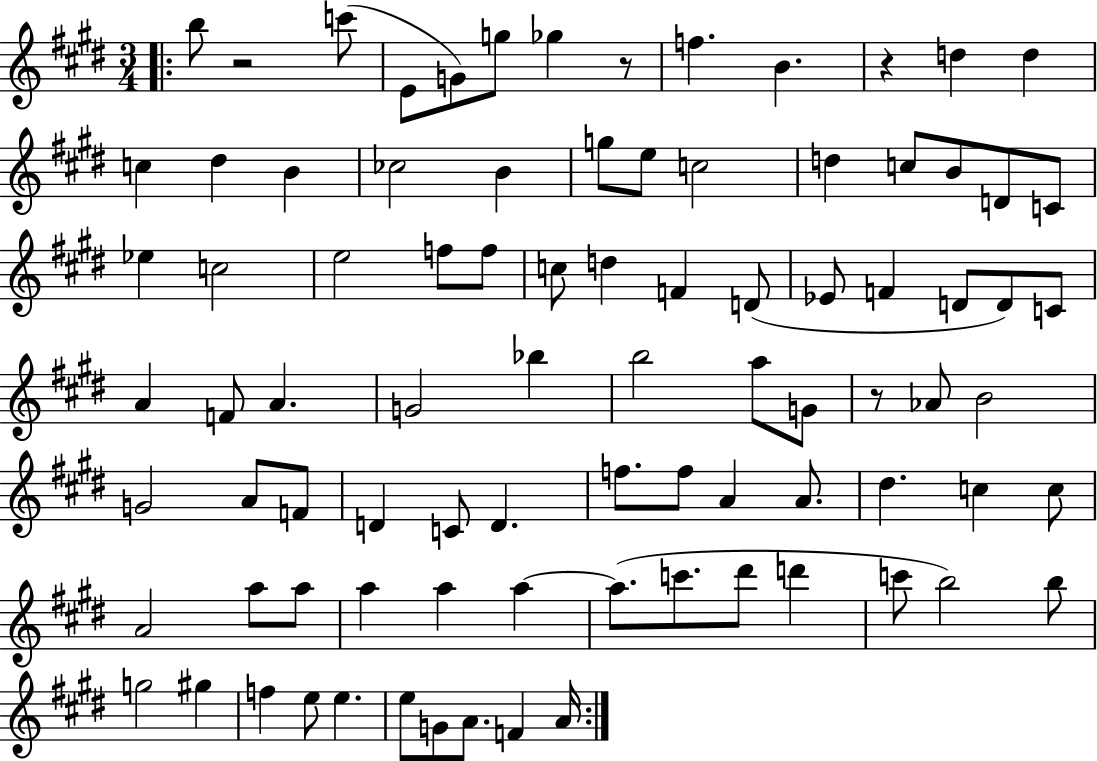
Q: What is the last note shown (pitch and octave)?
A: A4